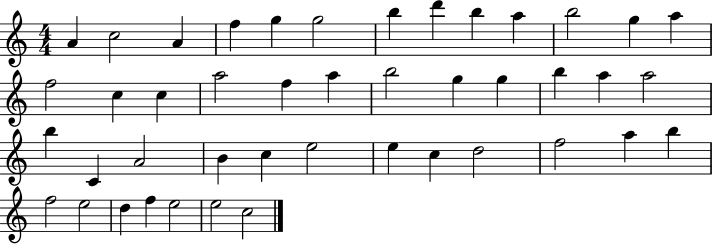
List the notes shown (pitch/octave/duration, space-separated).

A4/q C5/h A4/q F5/q G5/q G5/h B5/q D6/q B5/q A5/q B5/h G5/q A5/q F5/h C5/q C5/q A5/h F5/q A5/q B5/h G5/q G5/q B5/q A5/q A5/h B5/q C4/q A4/h B4/q C5/q E5/h E5/q C5/q D5/h F5/h A5/q B5/q F5/h E5/h D5/q F5/q E5/h E5/h C5/h